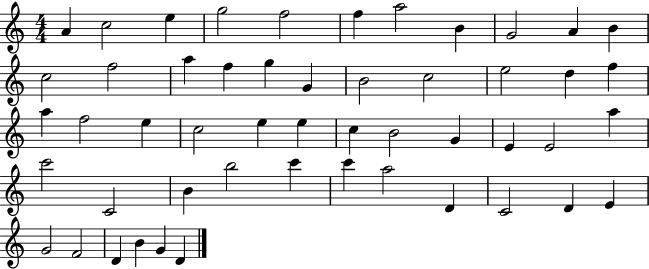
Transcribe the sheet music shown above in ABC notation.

X:1
T:
M:4/4
L:1/8
K:C
A2 c4 e2 | g4 f4 | f2 a4 B2 | G4 A2 B2 |
c4 f4 | a2 f2 g2 G2 | B4 c4 | e4 d2 f2 |
a2 f4 e2 | c4 e2 e2 | c2 B4 G2 | E2 E4 a2 |
c'4 C4 | B2 b4 c'2 | c'2 a4 D2 | C4 D2 E2 |
G4 F4 | D2 B2 G2 D2 |]